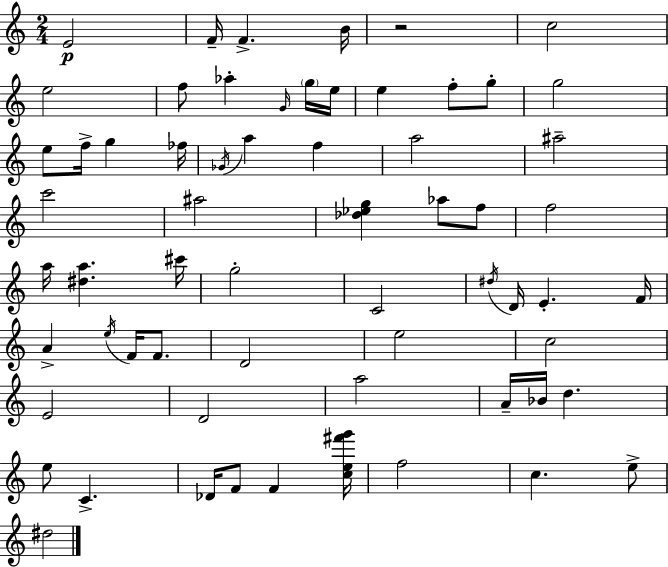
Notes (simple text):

E4/h F4/s F4/q. B4/s R/h C5/h E5/h F5/e Ab5/q {G4/s} G5/s E5/s E5/q F5/e G5/e G5/h E5/e F5/s G5/q Fb5/s {Gb4/s} A5/q F5/q A5/h A#5/h C6/h A#5/h [Db5,Eb5,G5]/q Ab5/e F5/e F5/h A5/s [D#5,A5]/q. C#6/s G5/h C4/h {D#5/s} D4/s E4/q. F4/s A4/q {E5/s} F4/s F4/e. D4/h E5/h C5/h E4/h D4/h A5/h A4/s Bb4/s D5/q. E5/e C4/q. Db4/s F4/e F4/q [C5,E5,F#6,G6]/s F5/h C5/q. E5/e D#5/h